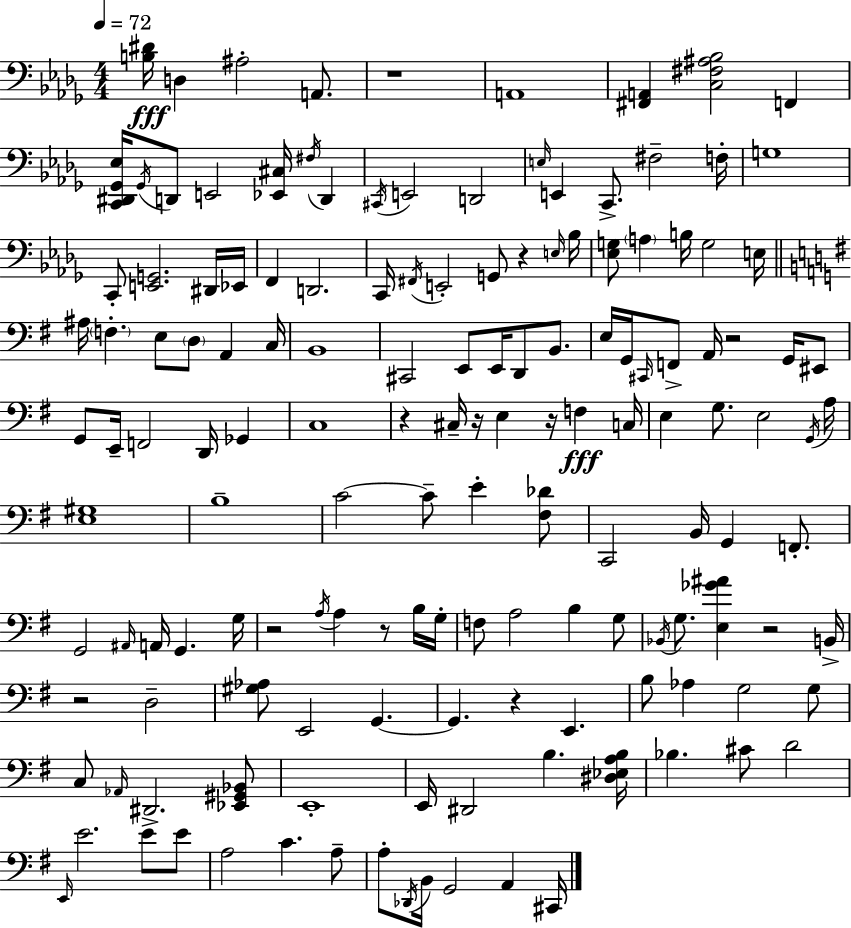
[B3,D#4]/s D3/q A#3/h A2/e. R/w A2/w [F#2,A2]/q [C3,F#3,A#3,Bb3]/h F2/q [C2,D#2,Gb2,Eb3]/s {Gb2/s} D2/e E2/h [Eb2,C#3]/s {F#3/s} D2/q {C#2/s} E2/h D2/h {E3/s} E2/q C2/e. F#3/h F3/s G3/w C2/e [E2,G2]/h. D#2/s Eb2/s F2/q D2/h. C2/s {F#2/s} E2/h G2/e R/q {E3/s} Bb3/s [Eb3,G3]/e A3/q B3/s G3/h E3/s A#3/s F3/q. E3/e D3/e A2/q C3/s B2/w C#2/h E2/e E2/s D2/e B2/e. E3/s G2/s {C#2/s} F2/e A2/s R/h G2/s E#2/e G2/e E2/s F2/h D2/s Gb2/q C3/w R/q C#3/s R/s E3/q R/s F3/q C3/s E3/q G3/e. E3/h {G2/s} A3/s [E3,G#3]/w B3/w C4/h C4/e E4/q [F#3,Db4]/e C2/h B2/s G2/q F2/e. G2/h {A#2/s} A2/s G2/q. G3/s R/h {A3/s} A3/q R/e B3/s G3/s F3/e A3/h B3/q G3/e {Bb2/s} G3/e. [E3,Gb4,A#4]/q R/h B2/s R/h D3/h [G#3,Ab3]/e E2/h G2/q. G2/q. R/q E2/q. B3/e Ab3/q G3/h G3/e C3/e {Ab2/s} D#2/h. [Eb2,G#2,Bb2]/e E2/w E2/s D#2/h B3/q. [D#3,Eb3,A3,B3]/s Bb3/q. C#4/e D4/h {E2/s} E4/h. E4/e E4/e A3/h C4/q. A3/e A3/e {Db2/s} B2/s G2/h A2/q C#2/s